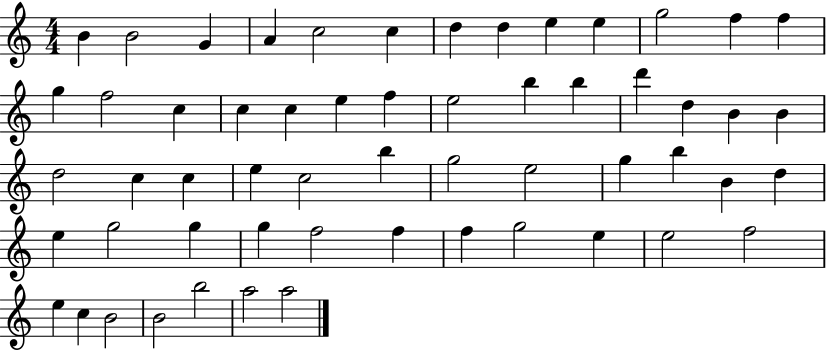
{
  \clef treble
  \numericTimeSignature
  \time 4/4
  \key c \major
  b'4 b'2 g'4 | a'4 c''2 c''4 | d''4 d''4 e''4 e''4 | g''2 f''4 f''4 | \break g''4 f''2 c''4 | c''4 c''4 e''4 f''4 | e''2 b''4 b''4 | d'''4 d''4 b'4 b'4 | \break d''2 c''4 c''4 | e''4 c''2 b''4 | g''2 e''2 | g''4 b''4 b'4 d''4 | \break e''4 g''2 g''4 | g''4 f''2 f''4 | f''4 g''2 e''4 | e''2 f''2 | \break e''4 c''4 b'2 | b'2 b''2 | a''2 a''2 | \bar "|."
}